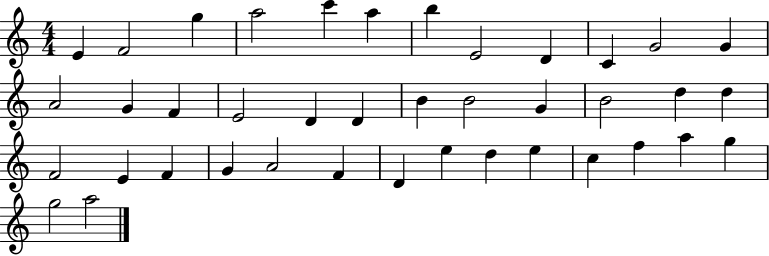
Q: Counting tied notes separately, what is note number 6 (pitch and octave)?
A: A5